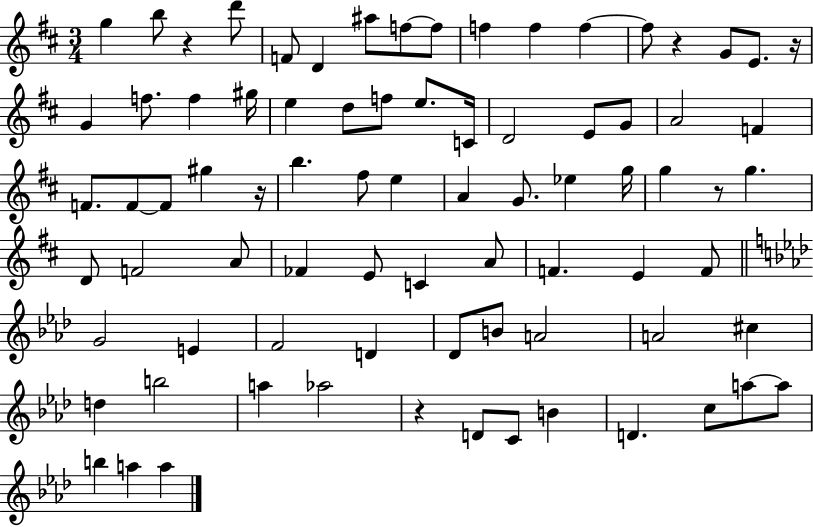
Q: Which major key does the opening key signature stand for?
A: D major